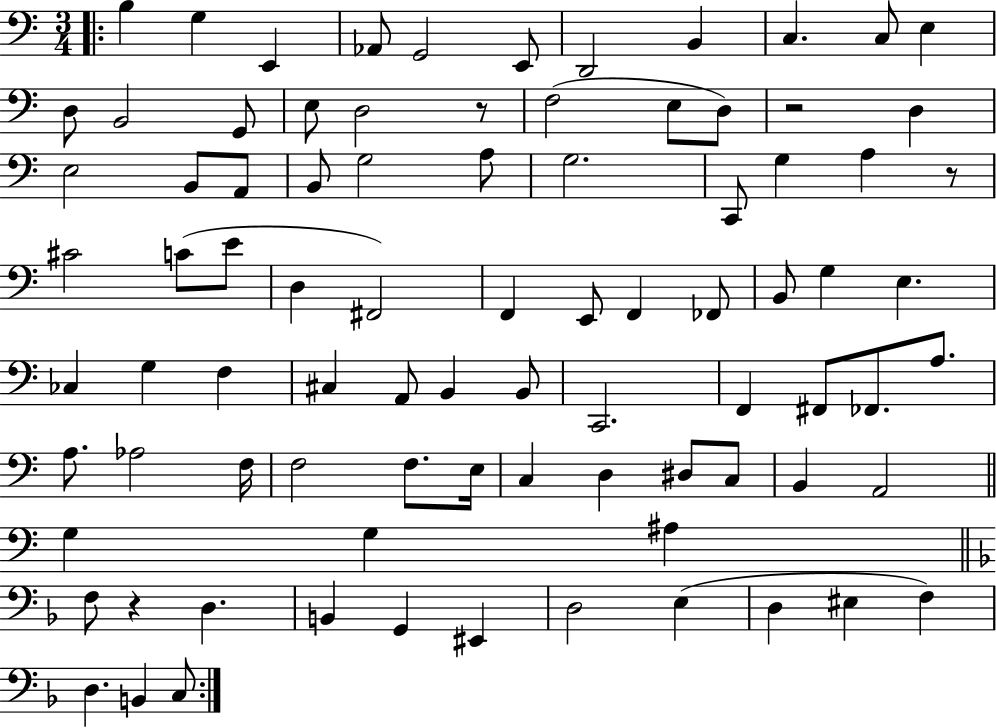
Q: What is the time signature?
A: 3/4